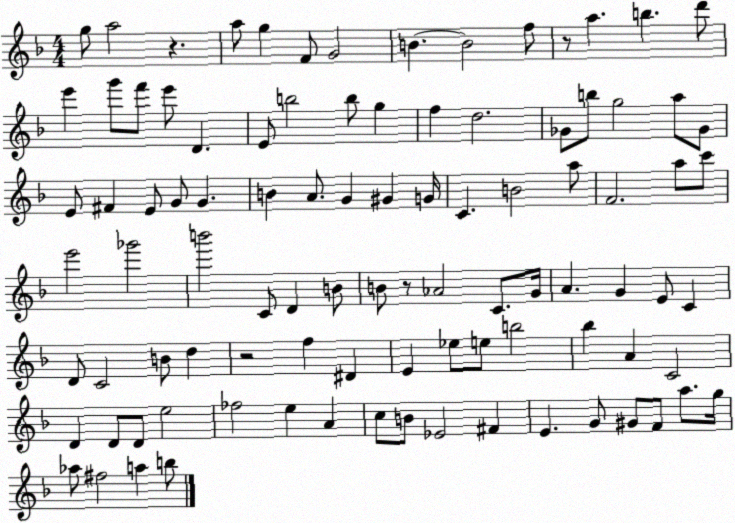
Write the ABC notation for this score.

X:1
T:
M:4/4
L:1/8
K:F
g a4 z3 | a g2 F G4 | =B3- =B4 f | z a3 =b3 d' |
e'2 g' f' e' D3 | E =b4 =b g2 | f2 d6 | _G =b =g4 a _G |
E ^F2 E G G3 | =B2 A3/2 G2 ^G2 =G/2 | C3 =B4 a | F6 a c' |
e'4 _g'4 | =b'4 C D2 =B | =B z _A4 C3/2 G/2 | A3 G2 E C2 |
D C4 =B d2 | z4 f2 ^D2 | E2 _e =e =b4 | b2 A2 C4 |
D2 D D e4 | _f4 e2 A2 | c =B _E4 ^F2 | E3 G ^G F a3/2 =g/2 |
_a ^f4 =a2 =b |]